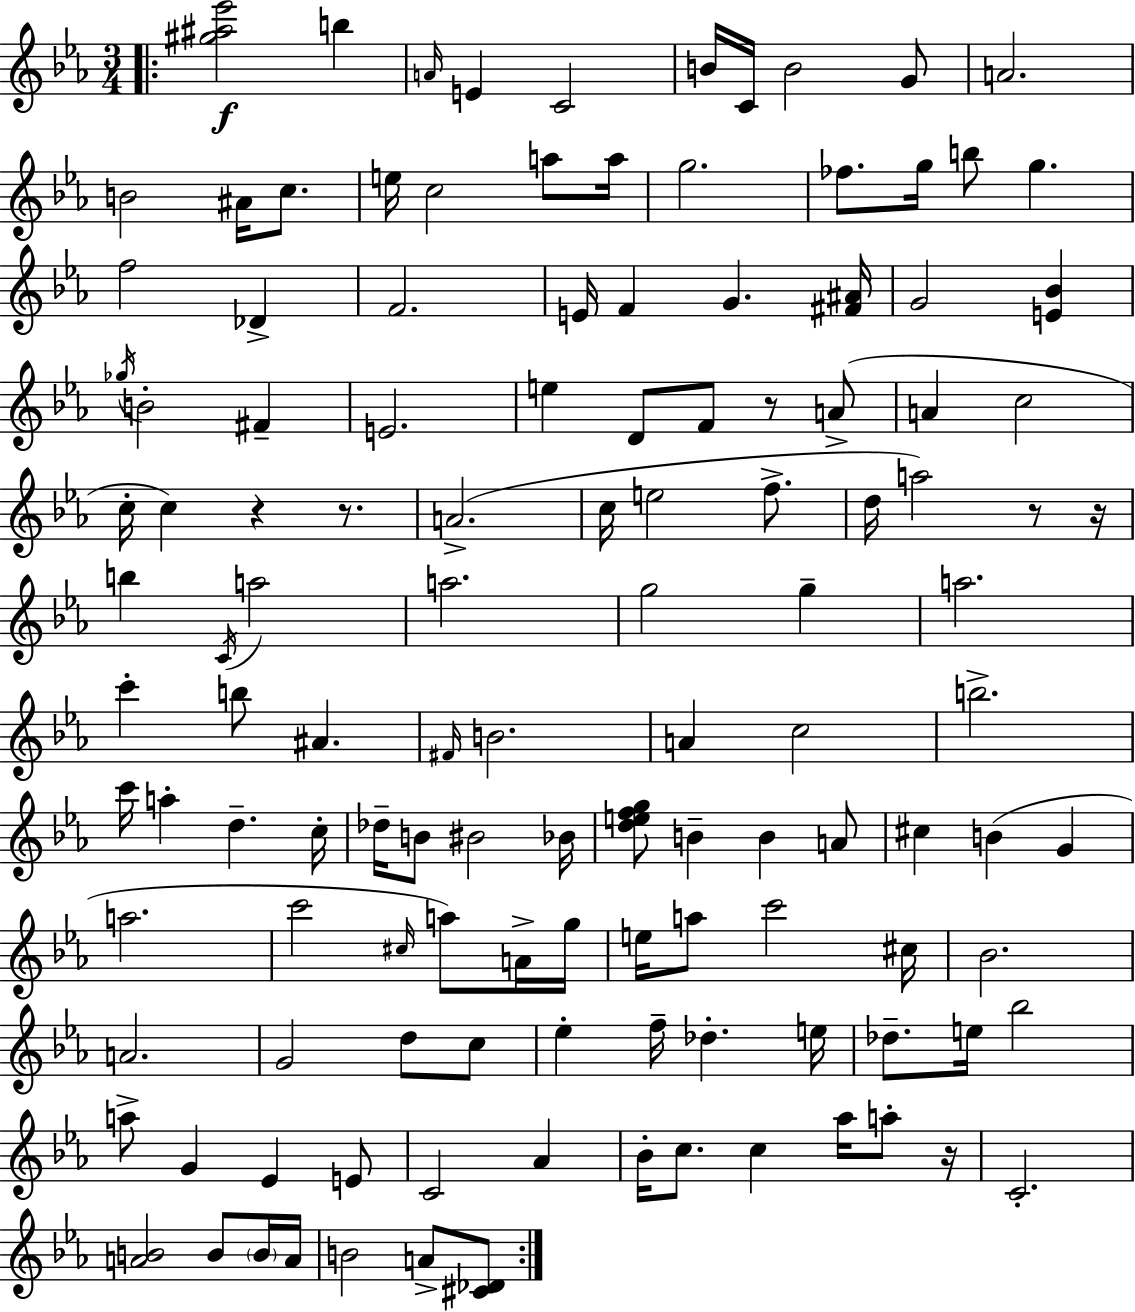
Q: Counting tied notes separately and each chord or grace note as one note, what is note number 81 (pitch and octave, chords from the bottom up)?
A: C6